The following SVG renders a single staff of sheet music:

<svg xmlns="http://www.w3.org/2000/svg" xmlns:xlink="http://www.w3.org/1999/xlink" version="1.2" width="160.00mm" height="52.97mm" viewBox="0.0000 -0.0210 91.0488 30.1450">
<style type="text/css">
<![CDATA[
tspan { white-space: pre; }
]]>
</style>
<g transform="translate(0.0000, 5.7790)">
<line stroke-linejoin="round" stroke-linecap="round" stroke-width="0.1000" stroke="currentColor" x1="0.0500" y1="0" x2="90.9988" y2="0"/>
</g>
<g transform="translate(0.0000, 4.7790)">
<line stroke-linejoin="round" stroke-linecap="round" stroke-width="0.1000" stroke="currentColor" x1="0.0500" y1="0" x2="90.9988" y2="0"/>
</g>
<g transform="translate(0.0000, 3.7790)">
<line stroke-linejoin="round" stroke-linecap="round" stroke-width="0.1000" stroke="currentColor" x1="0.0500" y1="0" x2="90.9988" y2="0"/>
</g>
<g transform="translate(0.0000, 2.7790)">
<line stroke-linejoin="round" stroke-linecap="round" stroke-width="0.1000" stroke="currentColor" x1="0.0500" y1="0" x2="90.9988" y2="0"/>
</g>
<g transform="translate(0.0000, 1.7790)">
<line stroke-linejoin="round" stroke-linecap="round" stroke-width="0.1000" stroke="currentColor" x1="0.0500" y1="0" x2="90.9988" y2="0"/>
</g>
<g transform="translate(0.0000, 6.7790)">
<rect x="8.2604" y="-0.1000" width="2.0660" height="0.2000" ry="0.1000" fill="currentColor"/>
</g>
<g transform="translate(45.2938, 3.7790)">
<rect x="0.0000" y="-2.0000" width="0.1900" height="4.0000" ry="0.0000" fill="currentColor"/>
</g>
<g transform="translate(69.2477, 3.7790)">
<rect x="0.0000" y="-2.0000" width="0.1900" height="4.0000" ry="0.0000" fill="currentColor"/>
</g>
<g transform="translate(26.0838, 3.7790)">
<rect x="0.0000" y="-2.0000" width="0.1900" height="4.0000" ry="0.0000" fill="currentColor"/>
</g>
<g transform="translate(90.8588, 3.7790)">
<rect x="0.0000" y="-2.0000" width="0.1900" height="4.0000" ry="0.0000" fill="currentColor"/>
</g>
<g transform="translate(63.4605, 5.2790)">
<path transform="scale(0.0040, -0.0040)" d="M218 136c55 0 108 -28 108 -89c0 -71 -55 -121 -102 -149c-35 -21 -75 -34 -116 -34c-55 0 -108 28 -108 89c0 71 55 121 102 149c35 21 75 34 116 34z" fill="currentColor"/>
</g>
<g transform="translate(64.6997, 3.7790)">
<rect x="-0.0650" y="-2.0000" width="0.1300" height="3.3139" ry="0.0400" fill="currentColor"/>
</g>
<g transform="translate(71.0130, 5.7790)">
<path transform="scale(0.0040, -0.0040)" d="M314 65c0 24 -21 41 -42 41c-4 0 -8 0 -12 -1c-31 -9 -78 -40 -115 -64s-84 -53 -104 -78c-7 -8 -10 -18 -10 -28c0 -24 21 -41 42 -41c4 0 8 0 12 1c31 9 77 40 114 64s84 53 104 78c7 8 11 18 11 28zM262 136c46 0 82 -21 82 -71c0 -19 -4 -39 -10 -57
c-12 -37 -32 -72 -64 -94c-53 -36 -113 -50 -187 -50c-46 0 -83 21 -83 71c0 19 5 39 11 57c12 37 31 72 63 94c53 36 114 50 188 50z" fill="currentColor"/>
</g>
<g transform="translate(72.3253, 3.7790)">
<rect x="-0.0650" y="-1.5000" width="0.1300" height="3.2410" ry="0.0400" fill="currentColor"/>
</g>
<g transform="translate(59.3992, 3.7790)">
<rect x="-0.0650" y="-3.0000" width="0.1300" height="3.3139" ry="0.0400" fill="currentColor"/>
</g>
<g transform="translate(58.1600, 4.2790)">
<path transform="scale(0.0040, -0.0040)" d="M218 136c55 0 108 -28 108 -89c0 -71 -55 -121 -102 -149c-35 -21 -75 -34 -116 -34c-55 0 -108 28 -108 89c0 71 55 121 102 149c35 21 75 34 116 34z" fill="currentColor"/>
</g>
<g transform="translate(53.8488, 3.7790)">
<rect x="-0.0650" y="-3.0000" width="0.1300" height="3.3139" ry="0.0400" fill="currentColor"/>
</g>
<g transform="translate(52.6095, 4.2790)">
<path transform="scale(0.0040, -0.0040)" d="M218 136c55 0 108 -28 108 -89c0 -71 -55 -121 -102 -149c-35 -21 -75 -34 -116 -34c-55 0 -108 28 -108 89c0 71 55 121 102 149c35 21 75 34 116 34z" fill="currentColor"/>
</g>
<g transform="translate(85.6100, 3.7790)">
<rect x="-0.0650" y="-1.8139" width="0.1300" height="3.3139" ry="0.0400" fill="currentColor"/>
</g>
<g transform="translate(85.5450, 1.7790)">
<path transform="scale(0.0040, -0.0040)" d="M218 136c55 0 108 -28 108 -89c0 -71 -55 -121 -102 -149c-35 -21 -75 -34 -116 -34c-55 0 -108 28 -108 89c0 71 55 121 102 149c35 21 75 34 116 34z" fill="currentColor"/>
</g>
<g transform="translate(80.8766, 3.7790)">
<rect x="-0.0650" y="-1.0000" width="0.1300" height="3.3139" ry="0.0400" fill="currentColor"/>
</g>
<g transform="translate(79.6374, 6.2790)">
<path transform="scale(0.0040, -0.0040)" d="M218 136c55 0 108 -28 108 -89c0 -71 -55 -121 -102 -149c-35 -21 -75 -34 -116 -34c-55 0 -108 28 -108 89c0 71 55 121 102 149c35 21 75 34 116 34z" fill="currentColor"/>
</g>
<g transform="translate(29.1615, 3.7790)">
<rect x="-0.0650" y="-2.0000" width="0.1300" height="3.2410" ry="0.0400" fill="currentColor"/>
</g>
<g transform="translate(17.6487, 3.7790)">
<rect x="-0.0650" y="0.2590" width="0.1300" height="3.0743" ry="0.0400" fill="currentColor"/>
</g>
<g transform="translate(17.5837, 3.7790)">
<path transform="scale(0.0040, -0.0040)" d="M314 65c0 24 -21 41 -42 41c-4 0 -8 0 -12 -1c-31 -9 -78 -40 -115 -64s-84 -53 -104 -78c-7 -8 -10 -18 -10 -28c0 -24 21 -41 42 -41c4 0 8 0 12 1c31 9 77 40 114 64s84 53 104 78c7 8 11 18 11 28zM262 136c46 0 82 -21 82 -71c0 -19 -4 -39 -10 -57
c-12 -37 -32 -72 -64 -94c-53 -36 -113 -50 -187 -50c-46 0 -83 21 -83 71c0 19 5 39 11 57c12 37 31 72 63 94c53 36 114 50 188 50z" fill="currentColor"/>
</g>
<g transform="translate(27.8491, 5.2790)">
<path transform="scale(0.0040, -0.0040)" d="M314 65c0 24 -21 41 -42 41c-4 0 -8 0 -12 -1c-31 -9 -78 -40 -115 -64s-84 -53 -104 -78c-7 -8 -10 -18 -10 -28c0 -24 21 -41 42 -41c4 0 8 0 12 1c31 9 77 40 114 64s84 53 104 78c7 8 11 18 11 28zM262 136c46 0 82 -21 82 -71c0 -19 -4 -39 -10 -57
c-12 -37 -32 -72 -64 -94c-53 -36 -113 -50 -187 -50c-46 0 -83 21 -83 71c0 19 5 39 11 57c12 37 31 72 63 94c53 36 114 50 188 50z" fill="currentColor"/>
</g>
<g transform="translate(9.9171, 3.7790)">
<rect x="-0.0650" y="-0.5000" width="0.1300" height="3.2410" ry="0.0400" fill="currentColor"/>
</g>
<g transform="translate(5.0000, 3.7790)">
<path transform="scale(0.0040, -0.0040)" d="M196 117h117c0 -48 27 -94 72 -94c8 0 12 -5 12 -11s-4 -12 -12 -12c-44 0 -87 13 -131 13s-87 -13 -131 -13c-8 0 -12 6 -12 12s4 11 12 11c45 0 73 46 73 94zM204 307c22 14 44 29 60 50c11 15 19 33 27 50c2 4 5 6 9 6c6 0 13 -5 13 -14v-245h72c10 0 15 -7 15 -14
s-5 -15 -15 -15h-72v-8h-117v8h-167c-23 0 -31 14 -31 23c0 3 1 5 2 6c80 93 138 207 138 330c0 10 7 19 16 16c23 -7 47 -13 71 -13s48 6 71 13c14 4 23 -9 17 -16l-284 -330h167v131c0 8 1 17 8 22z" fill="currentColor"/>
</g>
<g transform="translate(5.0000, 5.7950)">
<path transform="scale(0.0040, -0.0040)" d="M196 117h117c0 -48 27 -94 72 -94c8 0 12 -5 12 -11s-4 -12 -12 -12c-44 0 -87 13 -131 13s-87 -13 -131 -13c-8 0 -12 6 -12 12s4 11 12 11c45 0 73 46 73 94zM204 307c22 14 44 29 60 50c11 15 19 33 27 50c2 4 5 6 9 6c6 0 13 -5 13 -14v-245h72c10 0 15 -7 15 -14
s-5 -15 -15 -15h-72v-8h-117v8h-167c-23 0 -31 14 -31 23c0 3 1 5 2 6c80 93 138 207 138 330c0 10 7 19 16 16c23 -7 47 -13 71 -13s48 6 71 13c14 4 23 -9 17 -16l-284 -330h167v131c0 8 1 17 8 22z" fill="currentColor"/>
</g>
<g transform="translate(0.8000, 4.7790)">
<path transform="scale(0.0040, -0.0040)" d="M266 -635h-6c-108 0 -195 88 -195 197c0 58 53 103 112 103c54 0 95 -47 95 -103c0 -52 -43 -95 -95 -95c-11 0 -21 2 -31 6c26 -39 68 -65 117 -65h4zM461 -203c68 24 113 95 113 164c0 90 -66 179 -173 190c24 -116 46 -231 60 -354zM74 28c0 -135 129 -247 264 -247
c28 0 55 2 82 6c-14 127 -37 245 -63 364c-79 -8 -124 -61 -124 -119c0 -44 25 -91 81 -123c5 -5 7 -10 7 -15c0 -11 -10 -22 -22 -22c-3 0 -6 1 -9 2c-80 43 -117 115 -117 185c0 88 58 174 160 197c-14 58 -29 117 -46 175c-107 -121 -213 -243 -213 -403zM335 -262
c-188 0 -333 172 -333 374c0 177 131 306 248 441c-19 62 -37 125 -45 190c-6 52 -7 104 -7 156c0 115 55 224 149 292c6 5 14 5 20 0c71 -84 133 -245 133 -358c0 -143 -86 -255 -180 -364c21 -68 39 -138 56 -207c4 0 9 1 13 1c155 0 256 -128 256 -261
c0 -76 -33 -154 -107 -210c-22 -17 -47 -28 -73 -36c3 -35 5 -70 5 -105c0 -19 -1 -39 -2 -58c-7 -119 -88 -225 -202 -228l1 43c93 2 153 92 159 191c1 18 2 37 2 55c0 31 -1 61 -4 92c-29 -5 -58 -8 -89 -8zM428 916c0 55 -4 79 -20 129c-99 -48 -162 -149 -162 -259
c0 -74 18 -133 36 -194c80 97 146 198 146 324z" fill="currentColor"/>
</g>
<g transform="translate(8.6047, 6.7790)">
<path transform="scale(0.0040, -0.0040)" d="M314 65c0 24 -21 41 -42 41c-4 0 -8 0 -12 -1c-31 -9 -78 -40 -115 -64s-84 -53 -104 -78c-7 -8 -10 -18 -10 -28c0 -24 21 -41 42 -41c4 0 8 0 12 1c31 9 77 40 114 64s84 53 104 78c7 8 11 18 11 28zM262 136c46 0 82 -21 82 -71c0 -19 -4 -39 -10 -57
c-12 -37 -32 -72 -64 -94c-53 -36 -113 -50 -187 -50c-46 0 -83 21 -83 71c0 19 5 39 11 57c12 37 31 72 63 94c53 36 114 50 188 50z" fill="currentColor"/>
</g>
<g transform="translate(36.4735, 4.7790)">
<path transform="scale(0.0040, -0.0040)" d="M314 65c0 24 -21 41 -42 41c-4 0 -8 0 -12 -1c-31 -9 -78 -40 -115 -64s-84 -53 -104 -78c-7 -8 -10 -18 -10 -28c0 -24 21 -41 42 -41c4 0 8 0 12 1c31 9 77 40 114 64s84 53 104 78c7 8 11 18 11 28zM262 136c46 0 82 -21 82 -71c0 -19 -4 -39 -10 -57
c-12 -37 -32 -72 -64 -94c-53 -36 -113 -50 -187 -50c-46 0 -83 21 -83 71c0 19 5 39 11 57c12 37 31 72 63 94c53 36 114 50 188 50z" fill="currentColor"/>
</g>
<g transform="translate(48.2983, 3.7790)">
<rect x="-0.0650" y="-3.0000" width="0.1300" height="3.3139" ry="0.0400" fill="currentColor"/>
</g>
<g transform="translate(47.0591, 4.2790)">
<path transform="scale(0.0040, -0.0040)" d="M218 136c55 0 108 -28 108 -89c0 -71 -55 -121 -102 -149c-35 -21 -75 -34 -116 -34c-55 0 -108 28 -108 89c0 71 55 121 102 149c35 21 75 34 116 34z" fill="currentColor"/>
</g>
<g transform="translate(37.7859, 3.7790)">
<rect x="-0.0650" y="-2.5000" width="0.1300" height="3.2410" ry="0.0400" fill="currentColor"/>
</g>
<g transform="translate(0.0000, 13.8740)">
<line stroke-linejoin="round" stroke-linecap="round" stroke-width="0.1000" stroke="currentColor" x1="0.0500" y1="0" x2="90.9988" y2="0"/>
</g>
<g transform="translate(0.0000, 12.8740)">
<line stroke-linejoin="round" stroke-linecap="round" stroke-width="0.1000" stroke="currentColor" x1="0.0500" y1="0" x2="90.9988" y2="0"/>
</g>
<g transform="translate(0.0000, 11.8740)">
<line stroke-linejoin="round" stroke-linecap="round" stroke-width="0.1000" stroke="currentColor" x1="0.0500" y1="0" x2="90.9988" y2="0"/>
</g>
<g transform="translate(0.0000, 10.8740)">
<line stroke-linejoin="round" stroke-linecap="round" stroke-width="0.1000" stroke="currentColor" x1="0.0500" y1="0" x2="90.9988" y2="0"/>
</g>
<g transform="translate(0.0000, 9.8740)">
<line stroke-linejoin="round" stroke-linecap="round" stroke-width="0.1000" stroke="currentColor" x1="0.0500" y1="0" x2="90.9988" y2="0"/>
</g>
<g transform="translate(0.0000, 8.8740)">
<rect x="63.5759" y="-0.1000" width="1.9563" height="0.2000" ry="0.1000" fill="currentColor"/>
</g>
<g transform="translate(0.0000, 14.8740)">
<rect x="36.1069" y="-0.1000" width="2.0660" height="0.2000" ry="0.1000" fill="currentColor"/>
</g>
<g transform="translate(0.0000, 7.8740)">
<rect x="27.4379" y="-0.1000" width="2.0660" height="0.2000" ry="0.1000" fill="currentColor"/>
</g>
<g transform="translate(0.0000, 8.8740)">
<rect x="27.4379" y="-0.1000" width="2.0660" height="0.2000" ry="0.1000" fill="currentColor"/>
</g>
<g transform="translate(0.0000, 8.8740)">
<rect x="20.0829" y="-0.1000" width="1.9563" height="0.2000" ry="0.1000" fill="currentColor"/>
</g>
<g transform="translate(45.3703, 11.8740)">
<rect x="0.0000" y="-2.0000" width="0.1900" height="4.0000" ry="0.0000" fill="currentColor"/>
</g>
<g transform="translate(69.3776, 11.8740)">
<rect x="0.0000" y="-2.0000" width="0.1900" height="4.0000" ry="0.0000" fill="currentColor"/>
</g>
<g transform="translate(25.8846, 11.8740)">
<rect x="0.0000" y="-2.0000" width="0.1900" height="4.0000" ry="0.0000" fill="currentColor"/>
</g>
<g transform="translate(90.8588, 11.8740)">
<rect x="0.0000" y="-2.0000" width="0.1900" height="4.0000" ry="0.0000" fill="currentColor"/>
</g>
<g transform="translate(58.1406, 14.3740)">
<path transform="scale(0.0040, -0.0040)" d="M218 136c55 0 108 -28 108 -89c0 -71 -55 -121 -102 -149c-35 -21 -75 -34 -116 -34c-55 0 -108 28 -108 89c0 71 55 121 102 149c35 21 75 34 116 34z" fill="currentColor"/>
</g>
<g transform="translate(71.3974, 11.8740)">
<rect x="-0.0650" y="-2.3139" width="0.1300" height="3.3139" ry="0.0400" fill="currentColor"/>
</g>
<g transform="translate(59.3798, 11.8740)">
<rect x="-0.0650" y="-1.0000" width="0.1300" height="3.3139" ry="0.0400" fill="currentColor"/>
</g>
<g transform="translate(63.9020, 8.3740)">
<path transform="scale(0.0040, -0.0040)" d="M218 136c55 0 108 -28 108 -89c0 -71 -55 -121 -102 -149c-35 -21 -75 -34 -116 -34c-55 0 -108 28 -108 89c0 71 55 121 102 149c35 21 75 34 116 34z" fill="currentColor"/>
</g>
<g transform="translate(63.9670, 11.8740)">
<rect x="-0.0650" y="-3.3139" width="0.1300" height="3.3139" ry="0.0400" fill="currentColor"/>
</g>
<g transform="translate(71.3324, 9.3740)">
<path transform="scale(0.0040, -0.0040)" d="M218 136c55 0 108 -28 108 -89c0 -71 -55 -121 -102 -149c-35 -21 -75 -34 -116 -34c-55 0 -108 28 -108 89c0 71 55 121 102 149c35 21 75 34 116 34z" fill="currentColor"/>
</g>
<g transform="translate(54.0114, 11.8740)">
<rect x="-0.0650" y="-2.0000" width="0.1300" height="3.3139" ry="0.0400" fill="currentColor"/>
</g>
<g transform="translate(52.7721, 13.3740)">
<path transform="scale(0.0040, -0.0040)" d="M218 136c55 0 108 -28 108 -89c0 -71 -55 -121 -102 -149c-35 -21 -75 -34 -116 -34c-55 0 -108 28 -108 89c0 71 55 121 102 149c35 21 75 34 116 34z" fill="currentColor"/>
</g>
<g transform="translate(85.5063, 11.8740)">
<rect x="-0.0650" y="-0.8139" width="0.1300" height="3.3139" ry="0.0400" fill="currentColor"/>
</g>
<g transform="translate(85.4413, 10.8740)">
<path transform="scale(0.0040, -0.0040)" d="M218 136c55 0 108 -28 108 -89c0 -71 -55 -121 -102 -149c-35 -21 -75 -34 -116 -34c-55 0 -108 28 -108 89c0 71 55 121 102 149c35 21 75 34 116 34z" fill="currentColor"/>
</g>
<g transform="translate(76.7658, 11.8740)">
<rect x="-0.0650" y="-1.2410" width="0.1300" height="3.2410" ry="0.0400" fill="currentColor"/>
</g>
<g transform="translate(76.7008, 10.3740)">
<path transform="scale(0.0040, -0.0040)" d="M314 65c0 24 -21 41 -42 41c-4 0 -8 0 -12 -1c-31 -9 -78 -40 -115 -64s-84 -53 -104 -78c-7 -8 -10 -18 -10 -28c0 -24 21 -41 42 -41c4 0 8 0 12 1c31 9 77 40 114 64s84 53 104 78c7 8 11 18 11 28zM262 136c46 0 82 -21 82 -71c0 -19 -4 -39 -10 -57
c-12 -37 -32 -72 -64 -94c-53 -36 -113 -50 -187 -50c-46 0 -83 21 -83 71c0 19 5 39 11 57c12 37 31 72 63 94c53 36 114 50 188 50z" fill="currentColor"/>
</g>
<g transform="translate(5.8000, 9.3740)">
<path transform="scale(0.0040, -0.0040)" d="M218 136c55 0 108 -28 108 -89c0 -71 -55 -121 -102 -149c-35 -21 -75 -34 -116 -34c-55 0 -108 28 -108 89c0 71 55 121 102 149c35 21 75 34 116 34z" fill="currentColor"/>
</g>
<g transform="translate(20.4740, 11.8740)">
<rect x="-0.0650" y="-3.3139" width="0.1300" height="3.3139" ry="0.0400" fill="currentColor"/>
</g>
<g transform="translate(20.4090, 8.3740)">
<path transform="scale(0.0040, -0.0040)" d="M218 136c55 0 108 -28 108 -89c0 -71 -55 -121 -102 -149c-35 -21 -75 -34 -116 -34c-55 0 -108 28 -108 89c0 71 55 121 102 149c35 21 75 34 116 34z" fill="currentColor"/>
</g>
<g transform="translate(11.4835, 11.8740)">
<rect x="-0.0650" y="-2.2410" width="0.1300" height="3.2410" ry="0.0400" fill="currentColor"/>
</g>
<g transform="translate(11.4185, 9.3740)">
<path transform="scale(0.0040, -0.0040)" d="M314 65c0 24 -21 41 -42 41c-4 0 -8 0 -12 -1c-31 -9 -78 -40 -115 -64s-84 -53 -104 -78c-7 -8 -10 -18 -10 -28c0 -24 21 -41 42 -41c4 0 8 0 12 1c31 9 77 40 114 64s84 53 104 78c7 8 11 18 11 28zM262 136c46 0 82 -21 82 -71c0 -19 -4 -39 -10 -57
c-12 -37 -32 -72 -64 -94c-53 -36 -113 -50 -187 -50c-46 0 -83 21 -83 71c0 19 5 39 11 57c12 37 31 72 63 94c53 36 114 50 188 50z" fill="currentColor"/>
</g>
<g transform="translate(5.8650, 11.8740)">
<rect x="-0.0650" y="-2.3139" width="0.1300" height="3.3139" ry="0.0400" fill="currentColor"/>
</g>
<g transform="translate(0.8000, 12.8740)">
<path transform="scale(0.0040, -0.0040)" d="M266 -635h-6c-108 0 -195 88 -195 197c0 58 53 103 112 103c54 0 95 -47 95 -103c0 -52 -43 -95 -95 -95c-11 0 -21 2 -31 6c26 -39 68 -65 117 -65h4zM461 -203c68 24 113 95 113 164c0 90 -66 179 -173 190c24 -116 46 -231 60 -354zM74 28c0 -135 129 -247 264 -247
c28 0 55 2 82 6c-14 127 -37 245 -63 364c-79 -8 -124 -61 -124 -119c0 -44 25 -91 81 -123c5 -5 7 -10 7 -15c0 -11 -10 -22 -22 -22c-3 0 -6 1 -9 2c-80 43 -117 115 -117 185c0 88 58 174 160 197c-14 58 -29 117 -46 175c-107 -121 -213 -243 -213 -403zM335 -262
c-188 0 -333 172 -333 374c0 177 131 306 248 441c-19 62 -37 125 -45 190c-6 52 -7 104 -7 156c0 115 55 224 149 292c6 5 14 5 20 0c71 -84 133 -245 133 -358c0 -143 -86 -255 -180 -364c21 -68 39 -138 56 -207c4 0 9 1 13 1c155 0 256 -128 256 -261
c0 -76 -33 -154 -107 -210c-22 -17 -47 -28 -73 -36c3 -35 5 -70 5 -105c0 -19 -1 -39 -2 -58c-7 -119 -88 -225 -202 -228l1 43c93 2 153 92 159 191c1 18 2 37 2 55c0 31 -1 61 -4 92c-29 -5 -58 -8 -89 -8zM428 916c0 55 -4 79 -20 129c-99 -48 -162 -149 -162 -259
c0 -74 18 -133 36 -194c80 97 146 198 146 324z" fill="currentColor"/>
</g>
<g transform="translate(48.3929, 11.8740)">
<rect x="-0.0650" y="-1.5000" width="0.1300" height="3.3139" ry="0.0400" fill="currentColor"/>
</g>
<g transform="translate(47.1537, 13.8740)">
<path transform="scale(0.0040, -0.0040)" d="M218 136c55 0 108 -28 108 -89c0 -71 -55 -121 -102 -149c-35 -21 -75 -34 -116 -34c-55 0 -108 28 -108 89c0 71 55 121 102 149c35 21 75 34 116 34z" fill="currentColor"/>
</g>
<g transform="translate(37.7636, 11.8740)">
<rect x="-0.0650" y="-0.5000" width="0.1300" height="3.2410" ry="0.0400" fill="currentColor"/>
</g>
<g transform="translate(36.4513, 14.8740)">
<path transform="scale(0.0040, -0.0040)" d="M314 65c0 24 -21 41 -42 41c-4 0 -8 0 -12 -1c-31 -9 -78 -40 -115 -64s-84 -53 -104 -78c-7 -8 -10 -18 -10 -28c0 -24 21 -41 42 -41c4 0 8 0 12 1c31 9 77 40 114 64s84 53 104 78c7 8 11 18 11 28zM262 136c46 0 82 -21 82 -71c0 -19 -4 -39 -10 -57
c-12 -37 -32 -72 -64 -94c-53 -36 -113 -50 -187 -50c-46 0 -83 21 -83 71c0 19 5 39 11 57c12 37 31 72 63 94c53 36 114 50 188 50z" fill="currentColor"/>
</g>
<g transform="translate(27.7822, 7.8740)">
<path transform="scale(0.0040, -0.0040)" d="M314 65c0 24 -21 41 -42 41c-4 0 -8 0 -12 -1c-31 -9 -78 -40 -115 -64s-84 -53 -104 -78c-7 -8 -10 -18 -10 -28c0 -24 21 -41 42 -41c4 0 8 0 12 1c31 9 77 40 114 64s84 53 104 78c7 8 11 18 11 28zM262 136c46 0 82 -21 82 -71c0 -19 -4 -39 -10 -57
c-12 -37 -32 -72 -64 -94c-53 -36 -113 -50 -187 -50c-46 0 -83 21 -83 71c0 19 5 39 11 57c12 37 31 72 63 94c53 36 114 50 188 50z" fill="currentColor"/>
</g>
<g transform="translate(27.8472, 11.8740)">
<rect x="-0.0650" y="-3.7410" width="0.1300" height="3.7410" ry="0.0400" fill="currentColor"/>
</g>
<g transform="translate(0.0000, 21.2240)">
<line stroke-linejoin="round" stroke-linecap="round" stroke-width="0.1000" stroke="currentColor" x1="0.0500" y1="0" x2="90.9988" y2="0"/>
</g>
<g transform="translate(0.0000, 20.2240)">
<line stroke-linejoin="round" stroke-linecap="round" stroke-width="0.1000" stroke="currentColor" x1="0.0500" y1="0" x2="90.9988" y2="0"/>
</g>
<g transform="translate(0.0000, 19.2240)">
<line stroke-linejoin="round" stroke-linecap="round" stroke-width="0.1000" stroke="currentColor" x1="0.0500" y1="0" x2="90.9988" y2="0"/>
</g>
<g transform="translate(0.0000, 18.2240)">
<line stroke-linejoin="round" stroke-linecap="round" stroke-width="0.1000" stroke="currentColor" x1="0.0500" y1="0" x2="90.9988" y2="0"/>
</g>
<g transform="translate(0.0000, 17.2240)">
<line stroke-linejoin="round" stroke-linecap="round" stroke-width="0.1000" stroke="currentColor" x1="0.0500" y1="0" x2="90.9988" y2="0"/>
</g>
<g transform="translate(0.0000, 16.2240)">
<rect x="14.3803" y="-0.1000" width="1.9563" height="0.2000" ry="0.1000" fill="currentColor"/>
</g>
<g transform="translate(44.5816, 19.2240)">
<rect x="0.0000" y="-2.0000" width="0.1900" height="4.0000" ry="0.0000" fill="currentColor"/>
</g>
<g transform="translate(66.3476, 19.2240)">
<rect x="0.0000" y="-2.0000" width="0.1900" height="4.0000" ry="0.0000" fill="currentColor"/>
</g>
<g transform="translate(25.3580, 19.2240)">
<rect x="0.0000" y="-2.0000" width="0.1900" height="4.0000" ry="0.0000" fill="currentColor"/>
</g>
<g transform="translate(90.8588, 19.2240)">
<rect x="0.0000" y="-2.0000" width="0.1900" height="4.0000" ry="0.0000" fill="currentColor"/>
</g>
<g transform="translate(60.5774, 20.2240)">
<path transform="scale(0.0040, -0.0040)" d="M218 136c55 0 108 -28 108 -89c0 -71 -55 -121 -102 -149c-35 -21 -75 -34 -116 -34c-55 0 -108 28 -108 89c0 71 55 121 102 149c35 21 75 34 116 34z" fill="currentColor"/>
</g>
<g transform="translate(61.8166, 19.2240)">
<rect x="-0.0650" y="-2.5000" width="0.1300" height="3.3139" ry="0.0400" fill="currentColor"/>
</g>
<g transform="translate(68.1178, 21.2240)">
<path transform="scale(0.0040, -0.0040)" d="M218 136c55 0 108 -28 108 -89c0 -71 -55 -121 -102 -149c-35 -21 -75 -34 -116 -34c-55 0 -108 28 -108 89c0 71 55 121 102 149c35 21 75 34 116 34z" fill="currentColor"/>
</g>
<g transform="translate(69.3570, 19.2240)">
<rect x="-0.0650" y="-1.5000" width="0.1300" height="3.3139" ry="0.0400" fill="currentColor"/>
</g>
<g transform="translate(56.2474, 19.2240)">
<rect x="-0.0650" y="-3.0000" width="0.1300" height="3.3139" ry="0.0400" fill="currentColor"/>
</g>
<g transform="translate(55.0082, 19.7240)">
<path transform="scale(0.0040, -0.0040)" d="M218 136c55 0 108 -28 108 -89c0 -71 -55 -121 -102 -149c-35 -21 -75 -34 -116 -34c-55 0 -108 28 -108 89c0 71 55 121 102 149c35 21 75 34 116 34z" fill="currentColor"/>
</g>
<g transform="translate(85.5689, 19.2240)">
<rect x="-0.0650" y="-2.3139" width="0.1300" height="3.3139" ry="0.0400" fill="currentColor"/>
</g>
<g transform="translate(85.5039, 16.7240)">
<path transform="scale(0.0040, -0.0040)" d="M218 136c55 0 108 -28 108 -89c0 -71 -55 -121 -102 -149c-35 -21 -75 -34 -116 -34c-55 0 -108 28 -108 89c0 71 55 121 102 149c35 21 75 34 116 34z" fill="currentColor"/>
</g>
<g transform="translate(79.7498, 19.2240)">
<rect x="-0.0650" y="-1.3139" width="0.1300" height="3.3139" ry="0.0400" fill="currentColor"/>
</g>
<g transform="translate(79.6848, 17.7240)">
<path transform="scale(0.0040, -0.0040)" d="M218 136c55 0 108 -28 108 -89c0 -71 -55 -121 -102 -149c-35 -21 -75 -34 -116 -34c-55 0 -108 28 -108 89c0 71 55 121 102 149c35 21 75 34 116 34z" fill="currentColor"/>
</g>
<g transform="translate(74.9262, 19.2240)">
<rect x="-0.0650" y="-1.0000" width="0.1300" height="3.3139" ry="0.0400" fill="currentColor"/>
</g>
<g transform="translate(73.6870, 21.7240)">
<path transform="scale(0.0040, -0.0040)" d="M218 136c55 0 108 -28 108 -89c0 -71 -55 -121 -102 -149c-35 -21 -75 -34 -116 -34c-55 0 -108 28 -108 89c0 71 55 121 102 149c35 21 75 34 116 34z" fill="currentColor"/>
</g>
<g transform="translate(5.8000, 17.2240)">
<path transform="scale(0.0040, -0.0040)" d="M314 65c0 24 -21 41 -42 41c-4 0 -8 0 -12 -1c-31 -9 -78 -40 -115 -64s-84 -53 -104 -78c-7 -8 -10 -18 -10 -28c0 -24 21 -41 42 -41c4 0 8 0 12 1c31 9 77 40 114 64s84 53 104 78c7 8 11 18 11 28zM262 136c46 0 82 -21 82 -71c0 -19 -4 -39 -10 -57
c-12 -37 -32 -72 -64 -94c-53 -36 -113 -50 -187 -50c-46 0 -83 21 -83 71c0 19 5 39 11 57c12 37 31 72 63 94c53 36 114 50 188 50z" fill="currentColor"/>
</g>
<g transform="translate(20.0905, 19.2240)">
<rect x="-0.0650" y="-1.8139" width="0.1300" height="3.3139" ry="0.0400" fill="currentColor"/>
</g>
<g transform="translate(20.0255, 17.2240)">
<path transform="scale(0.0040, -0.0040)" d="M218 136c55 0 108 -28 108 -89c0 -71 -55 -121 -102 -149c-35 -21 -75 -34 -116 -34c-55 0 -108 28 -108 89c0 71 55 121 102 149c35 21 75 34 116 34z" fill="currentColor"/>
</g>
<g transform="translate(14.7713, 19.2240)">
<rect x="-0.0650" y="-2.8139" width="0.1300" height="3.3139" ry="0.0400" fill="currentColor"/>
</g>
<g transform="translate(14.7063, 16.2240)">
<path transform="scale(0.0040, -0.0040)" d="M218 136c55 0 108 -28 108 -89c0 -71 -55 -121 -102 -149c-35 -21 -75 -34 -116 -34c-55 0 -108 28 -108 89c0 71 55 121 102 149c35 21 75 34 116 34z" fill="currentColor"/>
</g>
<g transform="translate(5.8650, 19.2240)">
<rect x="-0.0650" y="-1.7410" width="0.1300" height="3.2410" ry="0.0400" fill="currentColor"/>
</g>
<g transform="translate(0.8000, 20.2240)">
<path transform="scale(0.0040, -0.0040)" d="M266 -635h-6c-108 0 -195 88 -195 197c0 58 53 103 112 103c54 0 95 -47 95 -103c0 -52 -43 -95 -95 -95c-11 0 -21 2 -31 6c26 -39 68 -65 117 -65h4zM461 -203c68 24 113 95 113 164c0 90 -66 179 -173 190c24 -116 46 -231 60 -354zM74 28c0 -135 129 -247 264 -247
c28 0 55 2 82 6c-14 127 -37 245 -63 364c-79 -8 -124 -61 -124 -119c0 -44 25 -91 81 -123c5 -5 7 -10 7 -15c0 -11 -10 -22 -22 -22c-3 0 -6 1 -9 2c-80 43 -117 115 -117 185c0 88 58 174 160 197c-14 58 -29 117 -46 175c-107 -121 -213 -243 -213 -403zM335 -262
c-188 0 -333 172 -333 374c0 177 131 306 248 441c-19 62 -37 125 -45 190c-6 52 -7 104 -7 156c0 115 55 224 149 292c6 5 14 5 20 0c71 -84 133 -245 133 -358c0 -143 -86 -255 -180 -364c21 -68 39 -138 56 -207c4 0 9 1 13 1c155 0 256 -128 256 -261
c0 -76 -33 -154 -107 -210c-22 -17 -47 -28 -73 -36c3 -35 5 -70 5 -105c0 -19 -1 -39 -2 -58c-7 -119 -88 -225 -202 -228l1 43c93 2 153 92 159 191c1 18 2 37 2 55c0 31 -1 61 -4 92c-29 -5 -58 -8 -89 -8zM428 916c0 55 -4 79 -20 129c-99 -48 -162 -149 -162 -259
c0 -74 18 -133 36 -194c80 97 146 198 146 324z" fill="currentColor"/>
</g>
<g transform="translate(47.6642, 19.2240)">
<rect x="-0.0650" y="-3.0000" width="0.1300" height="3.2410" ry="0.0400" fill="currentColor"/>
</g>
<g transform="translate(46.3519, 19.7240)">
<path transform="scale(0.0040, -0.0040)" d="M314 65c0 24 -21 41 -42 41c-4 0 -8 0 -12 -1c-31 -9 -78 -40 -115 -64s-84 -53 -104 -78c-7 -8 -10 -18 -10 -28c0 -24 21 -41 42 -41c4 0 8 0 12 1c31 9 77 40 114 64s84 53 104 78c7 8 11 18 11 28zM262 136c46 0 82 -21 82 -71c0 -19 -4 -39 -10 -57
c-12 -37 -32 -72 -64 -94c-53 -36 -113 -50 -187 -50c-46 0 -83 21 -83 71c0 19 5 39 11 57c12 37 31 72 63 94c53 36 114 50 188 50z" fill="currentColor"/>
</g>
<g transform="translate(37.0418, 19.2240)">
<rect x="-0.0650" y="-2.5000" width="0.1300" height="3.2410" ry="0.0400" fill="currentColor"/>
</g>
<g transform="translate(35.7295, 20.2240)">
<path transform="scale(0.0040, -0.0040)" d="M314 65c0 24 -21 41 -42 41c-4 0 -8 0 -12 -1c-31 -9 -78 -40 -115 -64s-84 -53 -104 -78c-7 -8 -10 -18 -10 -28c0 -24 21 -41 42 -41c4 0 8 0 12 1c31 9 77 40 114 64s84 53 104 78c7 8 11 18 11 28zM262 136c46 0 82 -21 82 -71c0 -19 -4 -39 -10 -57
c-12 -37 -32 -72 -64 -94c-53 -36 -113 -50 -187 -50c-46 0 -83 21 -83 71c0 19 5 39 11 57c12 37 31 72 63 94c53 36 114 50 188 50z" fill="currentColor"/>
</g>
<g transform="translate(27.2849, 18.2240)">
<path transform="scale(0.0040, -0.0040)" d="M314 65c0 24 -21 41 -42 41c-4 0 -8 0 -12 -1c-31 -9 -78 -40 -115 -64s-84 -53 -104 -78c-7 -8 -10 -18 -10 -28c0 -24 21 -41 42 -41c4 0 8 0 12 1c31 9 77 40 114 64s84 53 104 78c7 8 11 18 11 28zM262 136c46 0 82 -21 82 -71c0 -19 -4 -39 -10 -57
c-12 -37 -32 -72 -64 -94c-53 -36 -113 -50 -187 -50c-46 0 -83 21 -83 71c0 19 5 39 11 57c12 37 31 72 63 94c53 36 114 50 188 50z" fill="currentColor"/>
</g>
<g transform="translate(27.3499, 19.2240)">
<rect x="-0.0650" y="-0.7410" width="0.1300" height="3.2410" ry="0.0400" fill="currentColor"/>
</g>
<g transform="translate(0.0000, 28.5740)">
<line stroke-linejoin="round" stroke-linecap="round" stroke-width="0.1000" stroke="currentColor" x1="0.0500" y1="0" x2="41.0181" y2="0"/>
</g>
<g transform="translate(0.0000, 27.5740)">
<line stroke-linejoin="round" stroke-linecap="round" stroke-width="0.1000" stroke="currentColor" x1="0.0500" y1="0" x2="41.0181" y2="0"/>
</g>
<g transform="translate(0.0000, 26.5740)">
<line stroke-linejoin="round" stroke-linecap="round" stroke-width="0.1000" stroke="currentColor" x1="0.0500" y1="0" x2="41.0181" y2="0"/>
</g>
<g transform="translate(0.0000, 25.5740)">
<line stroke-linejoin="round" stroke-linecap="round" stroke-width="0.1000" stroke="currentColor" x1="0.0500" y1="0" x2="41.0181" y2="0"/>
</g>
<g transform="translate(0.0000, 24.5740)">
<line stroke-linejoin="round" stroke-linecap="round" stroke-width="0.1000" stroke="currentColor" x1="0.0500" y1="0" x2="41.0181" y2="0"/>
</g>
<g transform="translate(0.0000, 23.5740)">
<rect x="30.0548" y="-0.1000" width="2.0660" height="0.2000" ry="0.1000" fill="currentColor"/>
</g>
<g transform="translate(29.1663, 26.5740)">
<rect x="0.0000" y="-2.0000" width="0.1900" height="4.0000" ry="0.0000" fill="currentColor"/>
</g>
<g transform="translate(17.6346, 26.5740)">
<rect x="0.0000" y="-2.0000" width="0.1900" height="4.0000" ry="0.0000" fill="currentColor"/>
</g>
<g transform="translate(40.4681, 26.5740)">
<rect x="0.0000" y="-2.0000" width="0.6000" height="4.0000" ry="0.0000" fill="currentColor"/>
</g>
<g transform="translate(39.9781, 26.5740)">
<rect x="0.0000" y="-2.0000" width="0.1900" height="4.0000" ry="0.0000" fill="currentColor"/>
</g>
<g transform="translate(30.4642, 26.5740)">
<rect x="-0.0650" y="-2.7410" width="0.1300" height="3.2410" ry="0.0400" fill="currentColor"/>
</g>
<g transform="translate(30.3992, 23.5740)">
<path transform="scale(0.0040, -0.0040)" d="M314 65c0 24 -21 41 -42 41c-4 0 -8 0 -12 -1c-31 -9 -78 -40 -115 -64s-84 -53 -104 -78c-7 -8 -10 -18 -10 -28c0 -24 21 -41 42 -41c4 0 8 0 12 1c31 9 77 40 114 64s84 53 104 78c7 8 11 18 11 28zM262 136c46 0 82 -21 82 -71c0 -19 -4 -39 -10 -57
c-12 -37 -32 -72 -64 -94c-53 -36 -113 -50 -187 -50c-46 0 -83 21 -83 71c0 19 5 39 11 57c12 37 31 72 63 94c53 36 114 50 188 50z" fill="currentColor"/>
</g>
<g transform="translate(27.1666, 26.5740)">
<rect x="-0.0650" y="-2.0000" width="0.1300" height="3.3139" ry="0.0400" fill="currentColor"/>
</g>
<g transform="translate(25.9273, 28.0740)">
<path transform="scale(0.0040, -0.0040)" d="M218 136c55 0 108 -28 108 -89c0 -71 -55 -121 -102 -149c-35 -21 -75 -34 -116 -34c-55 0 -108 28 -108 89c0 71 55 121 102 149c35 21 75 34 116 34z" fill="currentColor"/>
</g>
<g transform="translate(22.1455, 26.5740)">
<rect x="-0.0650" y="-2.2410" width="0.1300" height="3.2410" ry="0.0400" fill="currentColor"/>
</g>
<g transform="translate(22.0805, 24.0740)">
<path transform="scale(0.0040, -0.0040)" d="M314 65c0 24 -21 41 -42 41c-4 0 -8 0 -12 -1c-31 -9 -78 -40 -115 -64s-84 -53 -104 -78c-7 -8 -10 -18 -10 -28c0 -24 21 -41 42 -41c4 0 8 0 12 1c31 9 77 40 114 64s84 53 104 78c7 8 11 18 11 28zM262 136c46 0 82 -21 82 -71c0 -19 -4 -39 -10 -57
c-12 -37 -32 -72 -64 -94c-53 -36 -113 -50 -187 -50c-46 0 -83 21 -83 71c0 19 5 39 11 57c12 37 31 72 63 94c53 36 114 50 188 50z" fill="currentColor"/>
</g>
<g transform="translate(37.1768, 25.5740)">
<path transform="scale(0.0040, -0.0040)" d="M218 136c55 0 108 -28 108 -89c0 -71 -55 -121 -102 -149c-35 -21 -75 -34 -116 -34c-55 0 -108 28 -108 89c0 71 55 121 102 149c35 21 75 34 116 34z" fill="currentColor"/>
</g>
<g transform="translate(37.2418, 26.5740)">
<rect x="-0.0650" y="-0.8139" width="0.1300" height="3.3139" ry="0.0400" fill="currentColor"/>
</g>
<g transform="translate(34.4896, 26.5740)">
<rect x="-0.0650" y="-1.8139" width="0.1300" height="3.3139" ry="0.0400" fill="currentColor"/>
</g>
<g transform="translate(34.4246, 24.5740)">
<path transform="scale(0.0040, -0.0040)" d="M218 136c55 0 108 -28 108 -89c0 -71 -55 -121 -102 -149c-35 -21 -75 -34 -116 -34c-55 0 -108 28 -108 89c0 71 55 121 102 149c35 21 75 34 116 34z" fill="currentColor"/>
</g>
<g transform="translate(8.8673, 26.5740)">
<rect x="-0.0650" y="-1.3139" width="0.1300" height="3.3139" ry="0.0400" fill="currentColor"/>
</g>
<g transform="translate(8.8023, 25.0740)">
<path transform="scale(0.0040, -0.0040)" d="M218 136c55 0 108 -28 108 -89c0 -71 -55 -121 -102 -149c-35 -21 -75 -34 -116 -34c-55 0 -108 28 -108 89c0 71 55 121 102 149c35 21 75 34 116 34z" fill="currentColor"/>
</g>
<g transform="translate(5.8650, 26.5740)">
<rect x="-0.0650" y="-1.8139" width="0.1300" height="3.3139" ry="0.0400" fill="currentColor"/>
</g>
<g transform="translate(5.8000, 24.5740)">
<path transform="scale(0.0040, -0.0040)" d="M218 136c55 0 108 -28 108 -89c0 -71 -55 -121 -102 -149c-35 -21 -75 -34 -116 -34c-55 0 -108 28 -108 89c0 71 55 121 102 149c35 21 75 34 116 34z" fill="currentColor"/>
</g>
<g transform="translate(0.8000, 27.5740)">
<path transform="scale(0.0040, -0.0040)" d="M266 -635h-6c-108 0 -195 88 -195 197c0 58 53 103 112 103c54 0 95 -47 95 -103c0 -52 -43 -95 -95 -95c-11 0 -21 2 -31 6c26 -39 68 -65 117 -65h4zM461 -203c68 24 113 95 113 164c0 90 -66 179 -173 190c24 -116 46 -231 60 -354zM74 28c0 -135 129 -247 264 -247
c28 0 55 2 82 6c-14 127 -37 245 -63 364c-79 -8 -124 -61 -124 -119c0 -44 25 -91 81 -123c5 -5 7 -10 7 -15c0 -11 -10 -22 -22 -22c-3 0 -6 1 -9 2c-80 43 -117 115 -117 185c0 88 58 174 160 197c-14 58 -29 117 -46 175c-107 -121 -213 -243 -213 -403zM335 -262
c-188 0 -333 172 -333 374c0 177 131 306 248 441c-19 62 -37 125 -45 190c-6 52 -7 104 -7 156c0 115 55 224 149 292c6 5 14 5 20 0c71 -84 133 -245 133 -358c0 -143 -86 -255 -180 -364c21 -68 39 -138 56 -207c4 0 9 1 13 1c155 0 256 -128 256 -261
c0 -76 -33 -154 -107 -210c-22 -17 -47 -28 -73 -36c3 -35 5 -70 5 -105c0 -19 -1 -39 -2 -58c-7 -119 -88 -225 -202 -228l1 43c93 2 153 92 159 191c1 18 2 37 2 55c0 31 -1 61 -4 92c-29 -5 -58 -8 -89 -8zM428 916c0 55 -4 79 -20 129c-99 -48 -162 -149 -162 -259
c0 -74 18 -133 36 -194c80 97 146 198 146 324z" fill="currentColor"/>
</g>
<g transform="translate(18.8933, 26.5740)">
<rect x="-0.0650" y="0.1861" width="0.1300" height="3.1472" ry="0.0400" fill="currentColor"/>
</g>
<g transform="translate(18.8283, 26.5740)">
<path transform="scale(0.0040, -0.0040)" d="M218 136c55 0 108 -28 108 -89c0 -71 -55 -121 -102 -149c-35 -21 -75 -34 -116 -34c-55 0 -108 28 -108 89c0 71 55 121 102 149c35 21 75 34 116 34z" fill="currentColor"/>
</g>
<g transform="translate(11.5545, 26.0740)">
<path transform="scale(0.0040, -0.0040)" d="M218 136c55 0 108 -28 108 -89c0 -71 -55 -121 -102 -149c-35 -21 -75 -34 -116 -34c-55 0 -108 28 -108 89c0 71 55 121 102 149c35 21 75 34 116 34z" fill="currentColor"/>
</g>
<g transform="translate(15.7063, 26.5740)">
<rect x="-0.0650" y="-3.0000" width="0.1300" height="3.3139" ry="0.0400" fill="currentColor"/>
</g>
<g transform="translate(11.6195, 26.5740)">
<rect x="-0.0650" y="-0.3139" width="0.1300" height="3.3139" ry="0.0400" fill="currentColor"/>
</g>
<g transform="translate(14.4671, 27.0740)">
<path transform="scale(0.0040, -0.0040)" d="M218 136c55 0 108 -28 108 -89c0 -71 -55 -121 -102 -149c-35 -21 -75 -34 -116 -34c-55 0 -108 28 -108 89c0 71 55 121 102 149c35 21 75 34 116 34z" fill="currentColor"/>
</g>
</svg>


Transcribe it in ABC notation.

X:1
T:
M:4/4
L:1/8
K:C
C4 B4 | F4 G4 | A2 A2 A2 F2 | E4 D2 f2 |
g2 g4 b2 | c'4 C4 | E2 F2 D2 b2 | g2 e4 d2 |
f4 a2 f2 | d4 G4 | A4 A2 G2 | E2 D2 e2 g2 |
f2 e2 c2 A2 | B2 g4 F2 | a4 f2 d2 |]